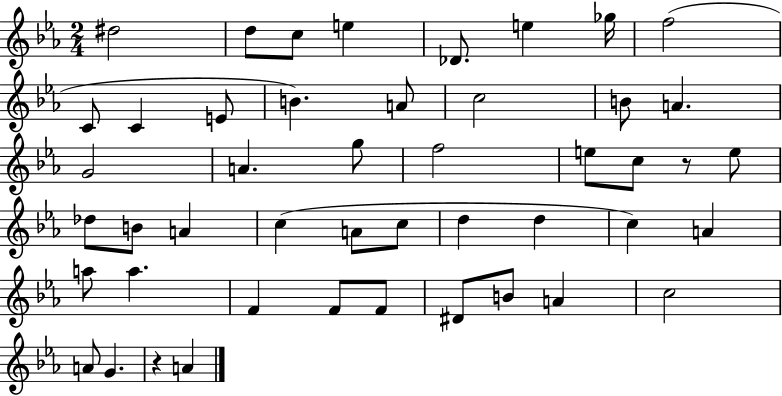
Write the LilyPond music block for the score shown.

{
  \clef treble
  \numericTimeSignature
  \time 2/4
  \key ees \major
  dis''2 | d''8 c''8 e''4 | des'8. e''4 ges''16 | f''2( | \break c'8 c'4 e'8 | b'4.) a'8 | c''2 | b'8 a'4. | \break g'2 | a'4. g''8 | f''2 | e''8 c''8 r8 e''8 | \break des''8 b'8 a'4 | c''4( a'8 c''8 | d''4 d''4 | c''4) a'4 | \break a''8 a''4. | f'4 f'8 f'8 | dis'8 b'8 a'4 | c''2 | \break a'8 g'4. | r4 a'4 | \bar "|."
}